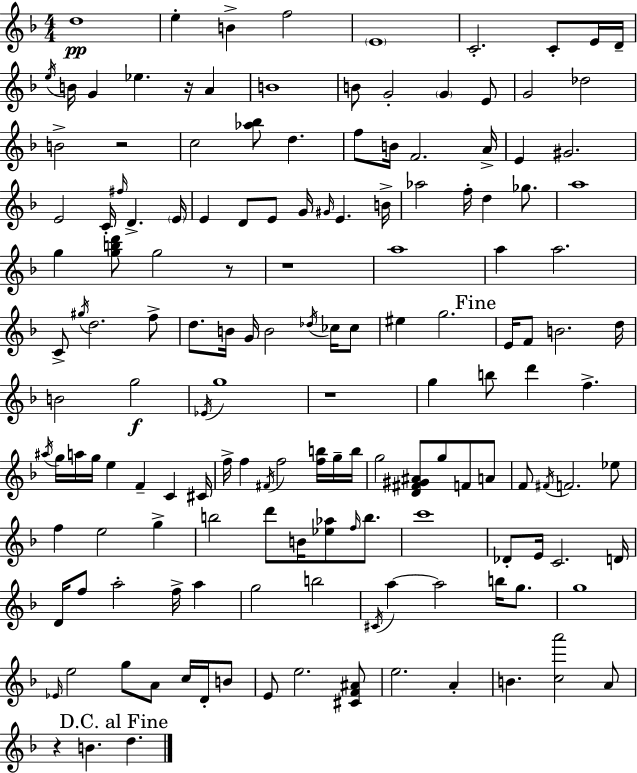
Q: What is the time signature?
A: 4/4